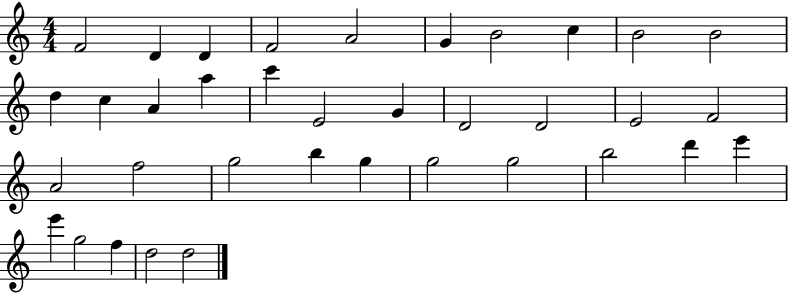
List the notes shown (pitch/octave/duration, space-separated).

F4/h D4/q D4/q F4/h A4/h G4/q B4/h C5/q B4/h B4/h D5/q C5/q A4/q A5/q C6/q E4/h G4/q D4/h D4/h E4/h F4/h A4/h F5/h G5/h B5/q G5/q G5/h G5/h B5/h D6/q E6/q E6/q G5/h F5/q D5/h D5/h